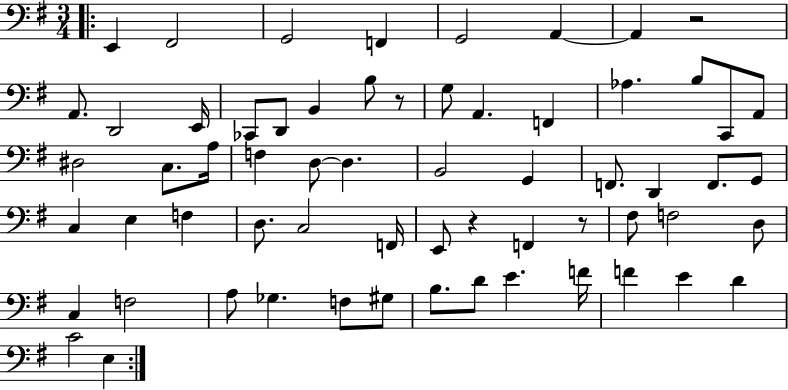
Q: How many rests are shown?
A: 4